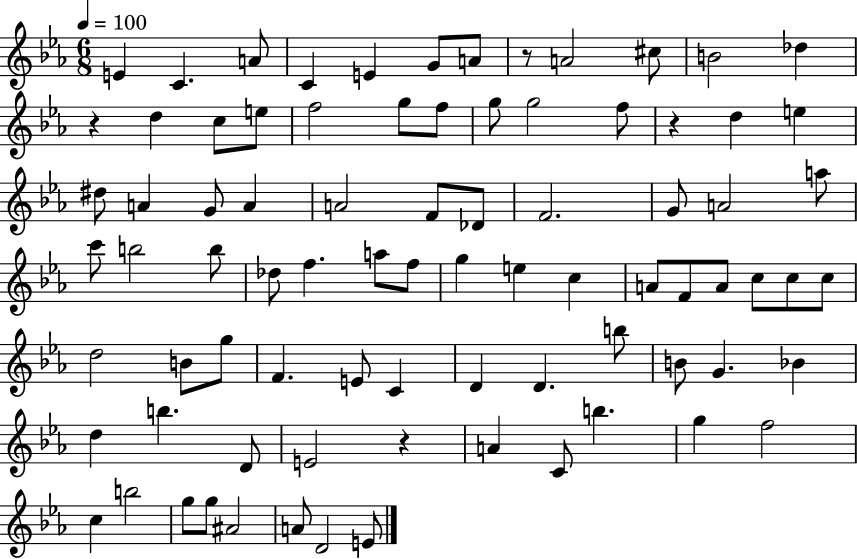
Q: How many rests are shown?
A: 4